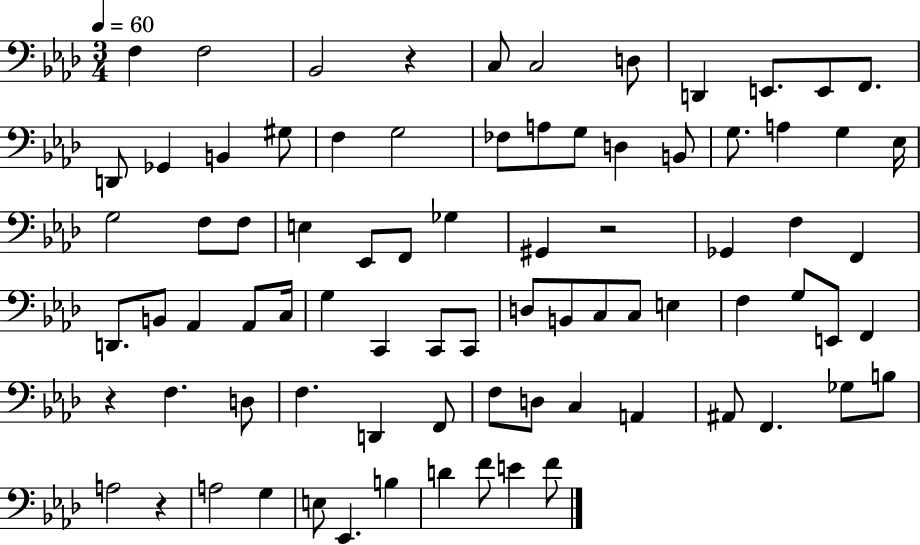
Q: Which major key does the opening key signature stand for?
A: Ab major